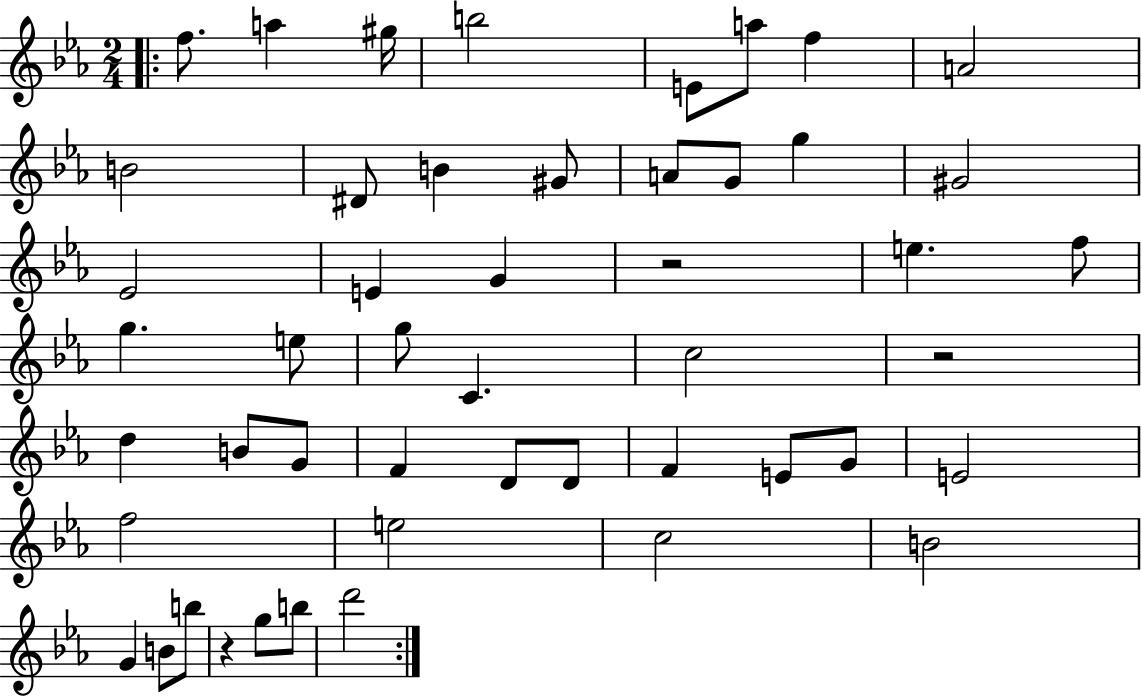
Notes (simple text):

F5/e. A5/q G#5/s B5/h E4/e A5/e F5/q A4/h B4/h D#4/e B4/q G#4/e A4/e G4/e G5/q G#4/h Eb4/h E4/q G4/q R/h E5/q. F5/e G5/q. E5/e G5/e C4/q. C5/h R/h D5/q B4/e G4/e F4/q D4/e D4/e F4/q E4/e G4/e E4/h F5/h E5/h C5/h B4/h G4/q B4/e B5/e R/q G5/e B5/e D6/h